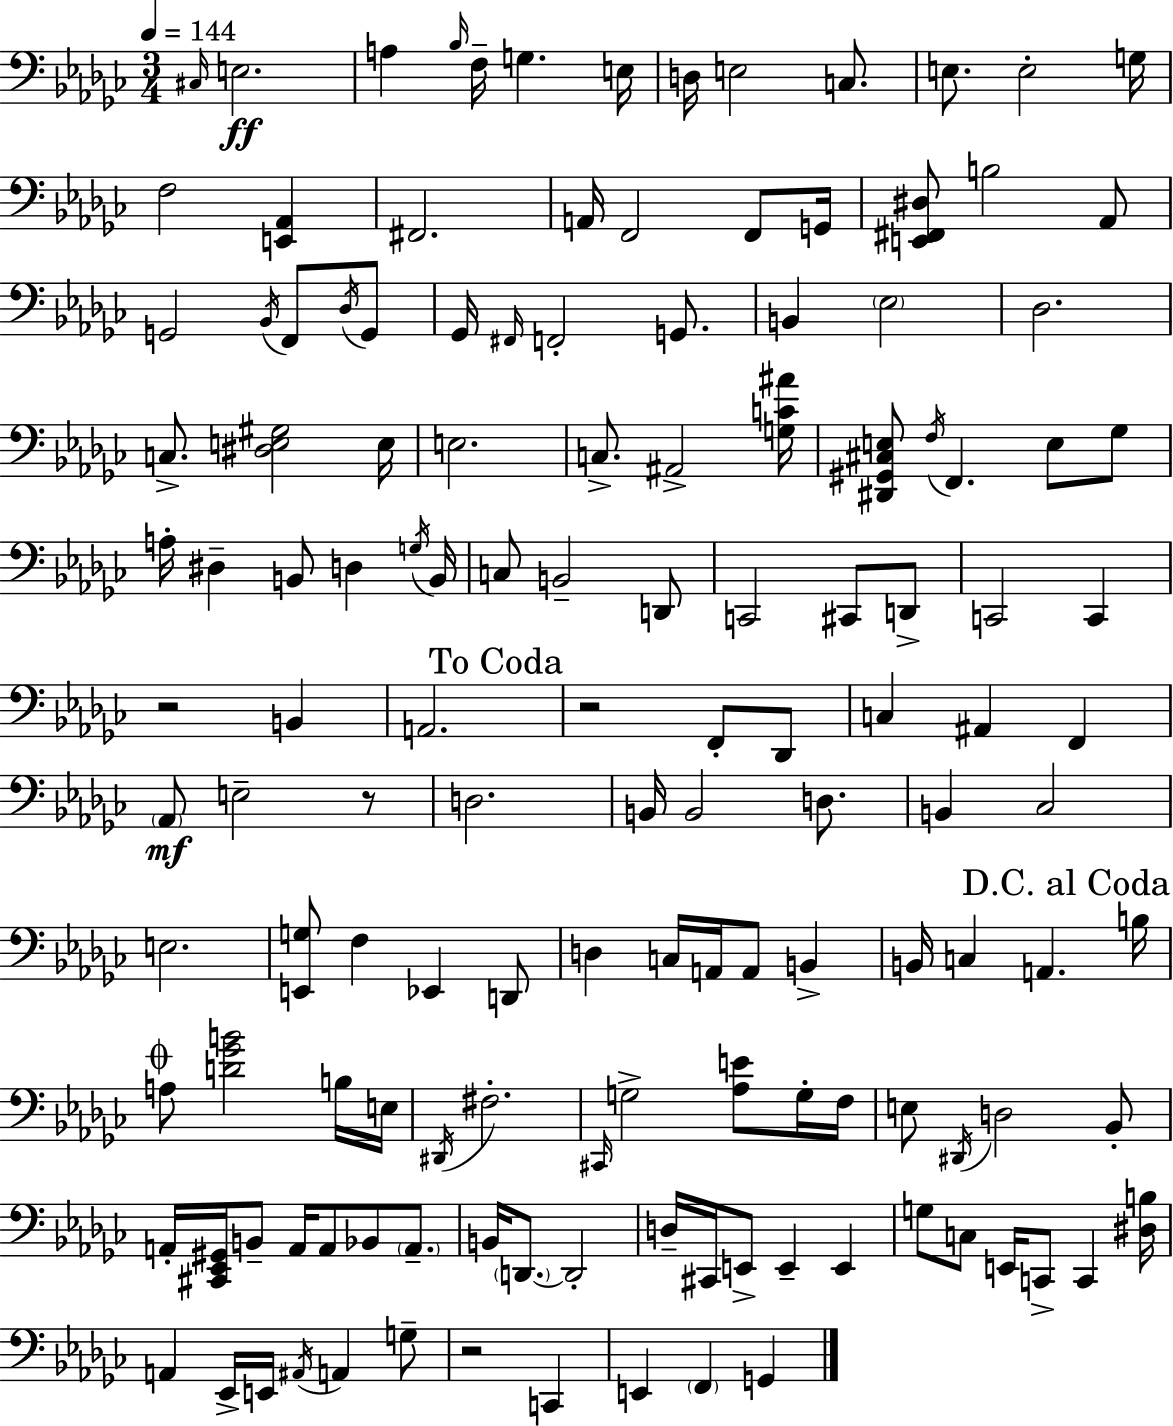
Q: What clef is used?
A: bass